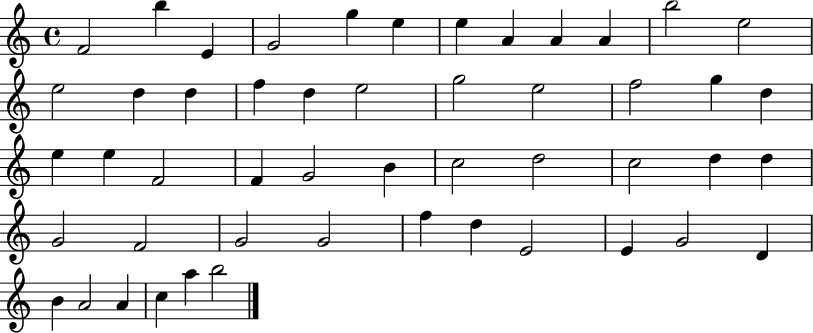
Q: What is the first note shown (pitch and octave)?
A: F4